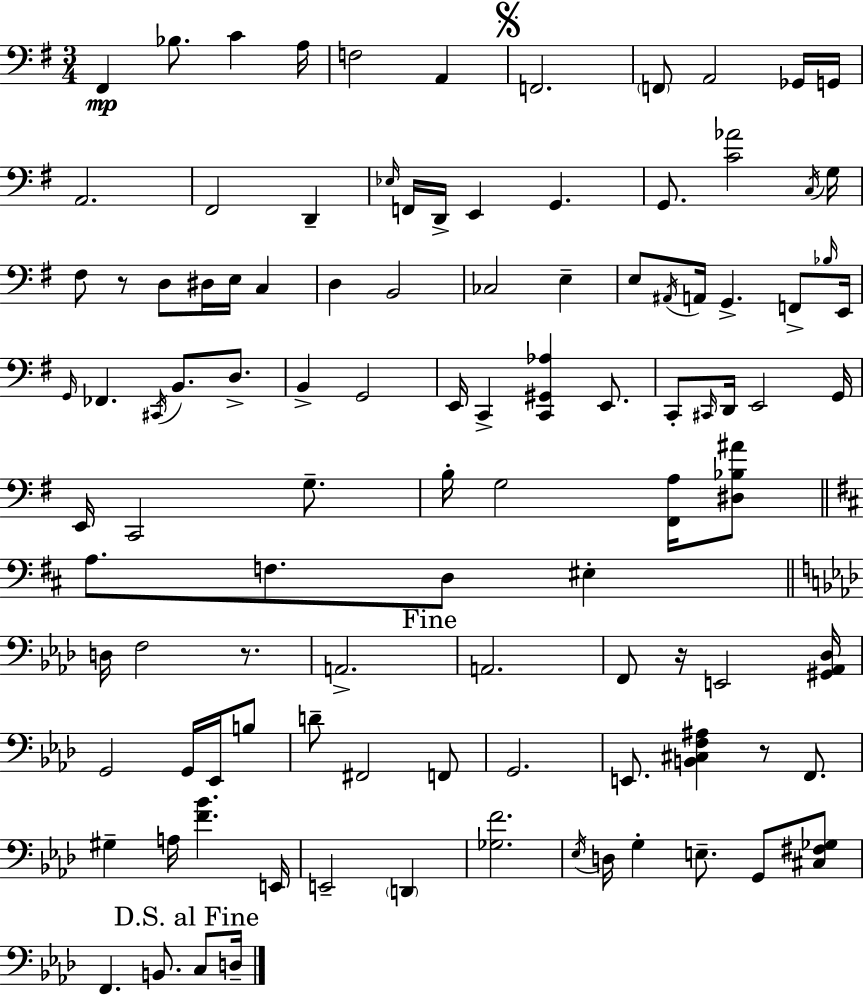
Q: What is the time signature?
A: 3/4